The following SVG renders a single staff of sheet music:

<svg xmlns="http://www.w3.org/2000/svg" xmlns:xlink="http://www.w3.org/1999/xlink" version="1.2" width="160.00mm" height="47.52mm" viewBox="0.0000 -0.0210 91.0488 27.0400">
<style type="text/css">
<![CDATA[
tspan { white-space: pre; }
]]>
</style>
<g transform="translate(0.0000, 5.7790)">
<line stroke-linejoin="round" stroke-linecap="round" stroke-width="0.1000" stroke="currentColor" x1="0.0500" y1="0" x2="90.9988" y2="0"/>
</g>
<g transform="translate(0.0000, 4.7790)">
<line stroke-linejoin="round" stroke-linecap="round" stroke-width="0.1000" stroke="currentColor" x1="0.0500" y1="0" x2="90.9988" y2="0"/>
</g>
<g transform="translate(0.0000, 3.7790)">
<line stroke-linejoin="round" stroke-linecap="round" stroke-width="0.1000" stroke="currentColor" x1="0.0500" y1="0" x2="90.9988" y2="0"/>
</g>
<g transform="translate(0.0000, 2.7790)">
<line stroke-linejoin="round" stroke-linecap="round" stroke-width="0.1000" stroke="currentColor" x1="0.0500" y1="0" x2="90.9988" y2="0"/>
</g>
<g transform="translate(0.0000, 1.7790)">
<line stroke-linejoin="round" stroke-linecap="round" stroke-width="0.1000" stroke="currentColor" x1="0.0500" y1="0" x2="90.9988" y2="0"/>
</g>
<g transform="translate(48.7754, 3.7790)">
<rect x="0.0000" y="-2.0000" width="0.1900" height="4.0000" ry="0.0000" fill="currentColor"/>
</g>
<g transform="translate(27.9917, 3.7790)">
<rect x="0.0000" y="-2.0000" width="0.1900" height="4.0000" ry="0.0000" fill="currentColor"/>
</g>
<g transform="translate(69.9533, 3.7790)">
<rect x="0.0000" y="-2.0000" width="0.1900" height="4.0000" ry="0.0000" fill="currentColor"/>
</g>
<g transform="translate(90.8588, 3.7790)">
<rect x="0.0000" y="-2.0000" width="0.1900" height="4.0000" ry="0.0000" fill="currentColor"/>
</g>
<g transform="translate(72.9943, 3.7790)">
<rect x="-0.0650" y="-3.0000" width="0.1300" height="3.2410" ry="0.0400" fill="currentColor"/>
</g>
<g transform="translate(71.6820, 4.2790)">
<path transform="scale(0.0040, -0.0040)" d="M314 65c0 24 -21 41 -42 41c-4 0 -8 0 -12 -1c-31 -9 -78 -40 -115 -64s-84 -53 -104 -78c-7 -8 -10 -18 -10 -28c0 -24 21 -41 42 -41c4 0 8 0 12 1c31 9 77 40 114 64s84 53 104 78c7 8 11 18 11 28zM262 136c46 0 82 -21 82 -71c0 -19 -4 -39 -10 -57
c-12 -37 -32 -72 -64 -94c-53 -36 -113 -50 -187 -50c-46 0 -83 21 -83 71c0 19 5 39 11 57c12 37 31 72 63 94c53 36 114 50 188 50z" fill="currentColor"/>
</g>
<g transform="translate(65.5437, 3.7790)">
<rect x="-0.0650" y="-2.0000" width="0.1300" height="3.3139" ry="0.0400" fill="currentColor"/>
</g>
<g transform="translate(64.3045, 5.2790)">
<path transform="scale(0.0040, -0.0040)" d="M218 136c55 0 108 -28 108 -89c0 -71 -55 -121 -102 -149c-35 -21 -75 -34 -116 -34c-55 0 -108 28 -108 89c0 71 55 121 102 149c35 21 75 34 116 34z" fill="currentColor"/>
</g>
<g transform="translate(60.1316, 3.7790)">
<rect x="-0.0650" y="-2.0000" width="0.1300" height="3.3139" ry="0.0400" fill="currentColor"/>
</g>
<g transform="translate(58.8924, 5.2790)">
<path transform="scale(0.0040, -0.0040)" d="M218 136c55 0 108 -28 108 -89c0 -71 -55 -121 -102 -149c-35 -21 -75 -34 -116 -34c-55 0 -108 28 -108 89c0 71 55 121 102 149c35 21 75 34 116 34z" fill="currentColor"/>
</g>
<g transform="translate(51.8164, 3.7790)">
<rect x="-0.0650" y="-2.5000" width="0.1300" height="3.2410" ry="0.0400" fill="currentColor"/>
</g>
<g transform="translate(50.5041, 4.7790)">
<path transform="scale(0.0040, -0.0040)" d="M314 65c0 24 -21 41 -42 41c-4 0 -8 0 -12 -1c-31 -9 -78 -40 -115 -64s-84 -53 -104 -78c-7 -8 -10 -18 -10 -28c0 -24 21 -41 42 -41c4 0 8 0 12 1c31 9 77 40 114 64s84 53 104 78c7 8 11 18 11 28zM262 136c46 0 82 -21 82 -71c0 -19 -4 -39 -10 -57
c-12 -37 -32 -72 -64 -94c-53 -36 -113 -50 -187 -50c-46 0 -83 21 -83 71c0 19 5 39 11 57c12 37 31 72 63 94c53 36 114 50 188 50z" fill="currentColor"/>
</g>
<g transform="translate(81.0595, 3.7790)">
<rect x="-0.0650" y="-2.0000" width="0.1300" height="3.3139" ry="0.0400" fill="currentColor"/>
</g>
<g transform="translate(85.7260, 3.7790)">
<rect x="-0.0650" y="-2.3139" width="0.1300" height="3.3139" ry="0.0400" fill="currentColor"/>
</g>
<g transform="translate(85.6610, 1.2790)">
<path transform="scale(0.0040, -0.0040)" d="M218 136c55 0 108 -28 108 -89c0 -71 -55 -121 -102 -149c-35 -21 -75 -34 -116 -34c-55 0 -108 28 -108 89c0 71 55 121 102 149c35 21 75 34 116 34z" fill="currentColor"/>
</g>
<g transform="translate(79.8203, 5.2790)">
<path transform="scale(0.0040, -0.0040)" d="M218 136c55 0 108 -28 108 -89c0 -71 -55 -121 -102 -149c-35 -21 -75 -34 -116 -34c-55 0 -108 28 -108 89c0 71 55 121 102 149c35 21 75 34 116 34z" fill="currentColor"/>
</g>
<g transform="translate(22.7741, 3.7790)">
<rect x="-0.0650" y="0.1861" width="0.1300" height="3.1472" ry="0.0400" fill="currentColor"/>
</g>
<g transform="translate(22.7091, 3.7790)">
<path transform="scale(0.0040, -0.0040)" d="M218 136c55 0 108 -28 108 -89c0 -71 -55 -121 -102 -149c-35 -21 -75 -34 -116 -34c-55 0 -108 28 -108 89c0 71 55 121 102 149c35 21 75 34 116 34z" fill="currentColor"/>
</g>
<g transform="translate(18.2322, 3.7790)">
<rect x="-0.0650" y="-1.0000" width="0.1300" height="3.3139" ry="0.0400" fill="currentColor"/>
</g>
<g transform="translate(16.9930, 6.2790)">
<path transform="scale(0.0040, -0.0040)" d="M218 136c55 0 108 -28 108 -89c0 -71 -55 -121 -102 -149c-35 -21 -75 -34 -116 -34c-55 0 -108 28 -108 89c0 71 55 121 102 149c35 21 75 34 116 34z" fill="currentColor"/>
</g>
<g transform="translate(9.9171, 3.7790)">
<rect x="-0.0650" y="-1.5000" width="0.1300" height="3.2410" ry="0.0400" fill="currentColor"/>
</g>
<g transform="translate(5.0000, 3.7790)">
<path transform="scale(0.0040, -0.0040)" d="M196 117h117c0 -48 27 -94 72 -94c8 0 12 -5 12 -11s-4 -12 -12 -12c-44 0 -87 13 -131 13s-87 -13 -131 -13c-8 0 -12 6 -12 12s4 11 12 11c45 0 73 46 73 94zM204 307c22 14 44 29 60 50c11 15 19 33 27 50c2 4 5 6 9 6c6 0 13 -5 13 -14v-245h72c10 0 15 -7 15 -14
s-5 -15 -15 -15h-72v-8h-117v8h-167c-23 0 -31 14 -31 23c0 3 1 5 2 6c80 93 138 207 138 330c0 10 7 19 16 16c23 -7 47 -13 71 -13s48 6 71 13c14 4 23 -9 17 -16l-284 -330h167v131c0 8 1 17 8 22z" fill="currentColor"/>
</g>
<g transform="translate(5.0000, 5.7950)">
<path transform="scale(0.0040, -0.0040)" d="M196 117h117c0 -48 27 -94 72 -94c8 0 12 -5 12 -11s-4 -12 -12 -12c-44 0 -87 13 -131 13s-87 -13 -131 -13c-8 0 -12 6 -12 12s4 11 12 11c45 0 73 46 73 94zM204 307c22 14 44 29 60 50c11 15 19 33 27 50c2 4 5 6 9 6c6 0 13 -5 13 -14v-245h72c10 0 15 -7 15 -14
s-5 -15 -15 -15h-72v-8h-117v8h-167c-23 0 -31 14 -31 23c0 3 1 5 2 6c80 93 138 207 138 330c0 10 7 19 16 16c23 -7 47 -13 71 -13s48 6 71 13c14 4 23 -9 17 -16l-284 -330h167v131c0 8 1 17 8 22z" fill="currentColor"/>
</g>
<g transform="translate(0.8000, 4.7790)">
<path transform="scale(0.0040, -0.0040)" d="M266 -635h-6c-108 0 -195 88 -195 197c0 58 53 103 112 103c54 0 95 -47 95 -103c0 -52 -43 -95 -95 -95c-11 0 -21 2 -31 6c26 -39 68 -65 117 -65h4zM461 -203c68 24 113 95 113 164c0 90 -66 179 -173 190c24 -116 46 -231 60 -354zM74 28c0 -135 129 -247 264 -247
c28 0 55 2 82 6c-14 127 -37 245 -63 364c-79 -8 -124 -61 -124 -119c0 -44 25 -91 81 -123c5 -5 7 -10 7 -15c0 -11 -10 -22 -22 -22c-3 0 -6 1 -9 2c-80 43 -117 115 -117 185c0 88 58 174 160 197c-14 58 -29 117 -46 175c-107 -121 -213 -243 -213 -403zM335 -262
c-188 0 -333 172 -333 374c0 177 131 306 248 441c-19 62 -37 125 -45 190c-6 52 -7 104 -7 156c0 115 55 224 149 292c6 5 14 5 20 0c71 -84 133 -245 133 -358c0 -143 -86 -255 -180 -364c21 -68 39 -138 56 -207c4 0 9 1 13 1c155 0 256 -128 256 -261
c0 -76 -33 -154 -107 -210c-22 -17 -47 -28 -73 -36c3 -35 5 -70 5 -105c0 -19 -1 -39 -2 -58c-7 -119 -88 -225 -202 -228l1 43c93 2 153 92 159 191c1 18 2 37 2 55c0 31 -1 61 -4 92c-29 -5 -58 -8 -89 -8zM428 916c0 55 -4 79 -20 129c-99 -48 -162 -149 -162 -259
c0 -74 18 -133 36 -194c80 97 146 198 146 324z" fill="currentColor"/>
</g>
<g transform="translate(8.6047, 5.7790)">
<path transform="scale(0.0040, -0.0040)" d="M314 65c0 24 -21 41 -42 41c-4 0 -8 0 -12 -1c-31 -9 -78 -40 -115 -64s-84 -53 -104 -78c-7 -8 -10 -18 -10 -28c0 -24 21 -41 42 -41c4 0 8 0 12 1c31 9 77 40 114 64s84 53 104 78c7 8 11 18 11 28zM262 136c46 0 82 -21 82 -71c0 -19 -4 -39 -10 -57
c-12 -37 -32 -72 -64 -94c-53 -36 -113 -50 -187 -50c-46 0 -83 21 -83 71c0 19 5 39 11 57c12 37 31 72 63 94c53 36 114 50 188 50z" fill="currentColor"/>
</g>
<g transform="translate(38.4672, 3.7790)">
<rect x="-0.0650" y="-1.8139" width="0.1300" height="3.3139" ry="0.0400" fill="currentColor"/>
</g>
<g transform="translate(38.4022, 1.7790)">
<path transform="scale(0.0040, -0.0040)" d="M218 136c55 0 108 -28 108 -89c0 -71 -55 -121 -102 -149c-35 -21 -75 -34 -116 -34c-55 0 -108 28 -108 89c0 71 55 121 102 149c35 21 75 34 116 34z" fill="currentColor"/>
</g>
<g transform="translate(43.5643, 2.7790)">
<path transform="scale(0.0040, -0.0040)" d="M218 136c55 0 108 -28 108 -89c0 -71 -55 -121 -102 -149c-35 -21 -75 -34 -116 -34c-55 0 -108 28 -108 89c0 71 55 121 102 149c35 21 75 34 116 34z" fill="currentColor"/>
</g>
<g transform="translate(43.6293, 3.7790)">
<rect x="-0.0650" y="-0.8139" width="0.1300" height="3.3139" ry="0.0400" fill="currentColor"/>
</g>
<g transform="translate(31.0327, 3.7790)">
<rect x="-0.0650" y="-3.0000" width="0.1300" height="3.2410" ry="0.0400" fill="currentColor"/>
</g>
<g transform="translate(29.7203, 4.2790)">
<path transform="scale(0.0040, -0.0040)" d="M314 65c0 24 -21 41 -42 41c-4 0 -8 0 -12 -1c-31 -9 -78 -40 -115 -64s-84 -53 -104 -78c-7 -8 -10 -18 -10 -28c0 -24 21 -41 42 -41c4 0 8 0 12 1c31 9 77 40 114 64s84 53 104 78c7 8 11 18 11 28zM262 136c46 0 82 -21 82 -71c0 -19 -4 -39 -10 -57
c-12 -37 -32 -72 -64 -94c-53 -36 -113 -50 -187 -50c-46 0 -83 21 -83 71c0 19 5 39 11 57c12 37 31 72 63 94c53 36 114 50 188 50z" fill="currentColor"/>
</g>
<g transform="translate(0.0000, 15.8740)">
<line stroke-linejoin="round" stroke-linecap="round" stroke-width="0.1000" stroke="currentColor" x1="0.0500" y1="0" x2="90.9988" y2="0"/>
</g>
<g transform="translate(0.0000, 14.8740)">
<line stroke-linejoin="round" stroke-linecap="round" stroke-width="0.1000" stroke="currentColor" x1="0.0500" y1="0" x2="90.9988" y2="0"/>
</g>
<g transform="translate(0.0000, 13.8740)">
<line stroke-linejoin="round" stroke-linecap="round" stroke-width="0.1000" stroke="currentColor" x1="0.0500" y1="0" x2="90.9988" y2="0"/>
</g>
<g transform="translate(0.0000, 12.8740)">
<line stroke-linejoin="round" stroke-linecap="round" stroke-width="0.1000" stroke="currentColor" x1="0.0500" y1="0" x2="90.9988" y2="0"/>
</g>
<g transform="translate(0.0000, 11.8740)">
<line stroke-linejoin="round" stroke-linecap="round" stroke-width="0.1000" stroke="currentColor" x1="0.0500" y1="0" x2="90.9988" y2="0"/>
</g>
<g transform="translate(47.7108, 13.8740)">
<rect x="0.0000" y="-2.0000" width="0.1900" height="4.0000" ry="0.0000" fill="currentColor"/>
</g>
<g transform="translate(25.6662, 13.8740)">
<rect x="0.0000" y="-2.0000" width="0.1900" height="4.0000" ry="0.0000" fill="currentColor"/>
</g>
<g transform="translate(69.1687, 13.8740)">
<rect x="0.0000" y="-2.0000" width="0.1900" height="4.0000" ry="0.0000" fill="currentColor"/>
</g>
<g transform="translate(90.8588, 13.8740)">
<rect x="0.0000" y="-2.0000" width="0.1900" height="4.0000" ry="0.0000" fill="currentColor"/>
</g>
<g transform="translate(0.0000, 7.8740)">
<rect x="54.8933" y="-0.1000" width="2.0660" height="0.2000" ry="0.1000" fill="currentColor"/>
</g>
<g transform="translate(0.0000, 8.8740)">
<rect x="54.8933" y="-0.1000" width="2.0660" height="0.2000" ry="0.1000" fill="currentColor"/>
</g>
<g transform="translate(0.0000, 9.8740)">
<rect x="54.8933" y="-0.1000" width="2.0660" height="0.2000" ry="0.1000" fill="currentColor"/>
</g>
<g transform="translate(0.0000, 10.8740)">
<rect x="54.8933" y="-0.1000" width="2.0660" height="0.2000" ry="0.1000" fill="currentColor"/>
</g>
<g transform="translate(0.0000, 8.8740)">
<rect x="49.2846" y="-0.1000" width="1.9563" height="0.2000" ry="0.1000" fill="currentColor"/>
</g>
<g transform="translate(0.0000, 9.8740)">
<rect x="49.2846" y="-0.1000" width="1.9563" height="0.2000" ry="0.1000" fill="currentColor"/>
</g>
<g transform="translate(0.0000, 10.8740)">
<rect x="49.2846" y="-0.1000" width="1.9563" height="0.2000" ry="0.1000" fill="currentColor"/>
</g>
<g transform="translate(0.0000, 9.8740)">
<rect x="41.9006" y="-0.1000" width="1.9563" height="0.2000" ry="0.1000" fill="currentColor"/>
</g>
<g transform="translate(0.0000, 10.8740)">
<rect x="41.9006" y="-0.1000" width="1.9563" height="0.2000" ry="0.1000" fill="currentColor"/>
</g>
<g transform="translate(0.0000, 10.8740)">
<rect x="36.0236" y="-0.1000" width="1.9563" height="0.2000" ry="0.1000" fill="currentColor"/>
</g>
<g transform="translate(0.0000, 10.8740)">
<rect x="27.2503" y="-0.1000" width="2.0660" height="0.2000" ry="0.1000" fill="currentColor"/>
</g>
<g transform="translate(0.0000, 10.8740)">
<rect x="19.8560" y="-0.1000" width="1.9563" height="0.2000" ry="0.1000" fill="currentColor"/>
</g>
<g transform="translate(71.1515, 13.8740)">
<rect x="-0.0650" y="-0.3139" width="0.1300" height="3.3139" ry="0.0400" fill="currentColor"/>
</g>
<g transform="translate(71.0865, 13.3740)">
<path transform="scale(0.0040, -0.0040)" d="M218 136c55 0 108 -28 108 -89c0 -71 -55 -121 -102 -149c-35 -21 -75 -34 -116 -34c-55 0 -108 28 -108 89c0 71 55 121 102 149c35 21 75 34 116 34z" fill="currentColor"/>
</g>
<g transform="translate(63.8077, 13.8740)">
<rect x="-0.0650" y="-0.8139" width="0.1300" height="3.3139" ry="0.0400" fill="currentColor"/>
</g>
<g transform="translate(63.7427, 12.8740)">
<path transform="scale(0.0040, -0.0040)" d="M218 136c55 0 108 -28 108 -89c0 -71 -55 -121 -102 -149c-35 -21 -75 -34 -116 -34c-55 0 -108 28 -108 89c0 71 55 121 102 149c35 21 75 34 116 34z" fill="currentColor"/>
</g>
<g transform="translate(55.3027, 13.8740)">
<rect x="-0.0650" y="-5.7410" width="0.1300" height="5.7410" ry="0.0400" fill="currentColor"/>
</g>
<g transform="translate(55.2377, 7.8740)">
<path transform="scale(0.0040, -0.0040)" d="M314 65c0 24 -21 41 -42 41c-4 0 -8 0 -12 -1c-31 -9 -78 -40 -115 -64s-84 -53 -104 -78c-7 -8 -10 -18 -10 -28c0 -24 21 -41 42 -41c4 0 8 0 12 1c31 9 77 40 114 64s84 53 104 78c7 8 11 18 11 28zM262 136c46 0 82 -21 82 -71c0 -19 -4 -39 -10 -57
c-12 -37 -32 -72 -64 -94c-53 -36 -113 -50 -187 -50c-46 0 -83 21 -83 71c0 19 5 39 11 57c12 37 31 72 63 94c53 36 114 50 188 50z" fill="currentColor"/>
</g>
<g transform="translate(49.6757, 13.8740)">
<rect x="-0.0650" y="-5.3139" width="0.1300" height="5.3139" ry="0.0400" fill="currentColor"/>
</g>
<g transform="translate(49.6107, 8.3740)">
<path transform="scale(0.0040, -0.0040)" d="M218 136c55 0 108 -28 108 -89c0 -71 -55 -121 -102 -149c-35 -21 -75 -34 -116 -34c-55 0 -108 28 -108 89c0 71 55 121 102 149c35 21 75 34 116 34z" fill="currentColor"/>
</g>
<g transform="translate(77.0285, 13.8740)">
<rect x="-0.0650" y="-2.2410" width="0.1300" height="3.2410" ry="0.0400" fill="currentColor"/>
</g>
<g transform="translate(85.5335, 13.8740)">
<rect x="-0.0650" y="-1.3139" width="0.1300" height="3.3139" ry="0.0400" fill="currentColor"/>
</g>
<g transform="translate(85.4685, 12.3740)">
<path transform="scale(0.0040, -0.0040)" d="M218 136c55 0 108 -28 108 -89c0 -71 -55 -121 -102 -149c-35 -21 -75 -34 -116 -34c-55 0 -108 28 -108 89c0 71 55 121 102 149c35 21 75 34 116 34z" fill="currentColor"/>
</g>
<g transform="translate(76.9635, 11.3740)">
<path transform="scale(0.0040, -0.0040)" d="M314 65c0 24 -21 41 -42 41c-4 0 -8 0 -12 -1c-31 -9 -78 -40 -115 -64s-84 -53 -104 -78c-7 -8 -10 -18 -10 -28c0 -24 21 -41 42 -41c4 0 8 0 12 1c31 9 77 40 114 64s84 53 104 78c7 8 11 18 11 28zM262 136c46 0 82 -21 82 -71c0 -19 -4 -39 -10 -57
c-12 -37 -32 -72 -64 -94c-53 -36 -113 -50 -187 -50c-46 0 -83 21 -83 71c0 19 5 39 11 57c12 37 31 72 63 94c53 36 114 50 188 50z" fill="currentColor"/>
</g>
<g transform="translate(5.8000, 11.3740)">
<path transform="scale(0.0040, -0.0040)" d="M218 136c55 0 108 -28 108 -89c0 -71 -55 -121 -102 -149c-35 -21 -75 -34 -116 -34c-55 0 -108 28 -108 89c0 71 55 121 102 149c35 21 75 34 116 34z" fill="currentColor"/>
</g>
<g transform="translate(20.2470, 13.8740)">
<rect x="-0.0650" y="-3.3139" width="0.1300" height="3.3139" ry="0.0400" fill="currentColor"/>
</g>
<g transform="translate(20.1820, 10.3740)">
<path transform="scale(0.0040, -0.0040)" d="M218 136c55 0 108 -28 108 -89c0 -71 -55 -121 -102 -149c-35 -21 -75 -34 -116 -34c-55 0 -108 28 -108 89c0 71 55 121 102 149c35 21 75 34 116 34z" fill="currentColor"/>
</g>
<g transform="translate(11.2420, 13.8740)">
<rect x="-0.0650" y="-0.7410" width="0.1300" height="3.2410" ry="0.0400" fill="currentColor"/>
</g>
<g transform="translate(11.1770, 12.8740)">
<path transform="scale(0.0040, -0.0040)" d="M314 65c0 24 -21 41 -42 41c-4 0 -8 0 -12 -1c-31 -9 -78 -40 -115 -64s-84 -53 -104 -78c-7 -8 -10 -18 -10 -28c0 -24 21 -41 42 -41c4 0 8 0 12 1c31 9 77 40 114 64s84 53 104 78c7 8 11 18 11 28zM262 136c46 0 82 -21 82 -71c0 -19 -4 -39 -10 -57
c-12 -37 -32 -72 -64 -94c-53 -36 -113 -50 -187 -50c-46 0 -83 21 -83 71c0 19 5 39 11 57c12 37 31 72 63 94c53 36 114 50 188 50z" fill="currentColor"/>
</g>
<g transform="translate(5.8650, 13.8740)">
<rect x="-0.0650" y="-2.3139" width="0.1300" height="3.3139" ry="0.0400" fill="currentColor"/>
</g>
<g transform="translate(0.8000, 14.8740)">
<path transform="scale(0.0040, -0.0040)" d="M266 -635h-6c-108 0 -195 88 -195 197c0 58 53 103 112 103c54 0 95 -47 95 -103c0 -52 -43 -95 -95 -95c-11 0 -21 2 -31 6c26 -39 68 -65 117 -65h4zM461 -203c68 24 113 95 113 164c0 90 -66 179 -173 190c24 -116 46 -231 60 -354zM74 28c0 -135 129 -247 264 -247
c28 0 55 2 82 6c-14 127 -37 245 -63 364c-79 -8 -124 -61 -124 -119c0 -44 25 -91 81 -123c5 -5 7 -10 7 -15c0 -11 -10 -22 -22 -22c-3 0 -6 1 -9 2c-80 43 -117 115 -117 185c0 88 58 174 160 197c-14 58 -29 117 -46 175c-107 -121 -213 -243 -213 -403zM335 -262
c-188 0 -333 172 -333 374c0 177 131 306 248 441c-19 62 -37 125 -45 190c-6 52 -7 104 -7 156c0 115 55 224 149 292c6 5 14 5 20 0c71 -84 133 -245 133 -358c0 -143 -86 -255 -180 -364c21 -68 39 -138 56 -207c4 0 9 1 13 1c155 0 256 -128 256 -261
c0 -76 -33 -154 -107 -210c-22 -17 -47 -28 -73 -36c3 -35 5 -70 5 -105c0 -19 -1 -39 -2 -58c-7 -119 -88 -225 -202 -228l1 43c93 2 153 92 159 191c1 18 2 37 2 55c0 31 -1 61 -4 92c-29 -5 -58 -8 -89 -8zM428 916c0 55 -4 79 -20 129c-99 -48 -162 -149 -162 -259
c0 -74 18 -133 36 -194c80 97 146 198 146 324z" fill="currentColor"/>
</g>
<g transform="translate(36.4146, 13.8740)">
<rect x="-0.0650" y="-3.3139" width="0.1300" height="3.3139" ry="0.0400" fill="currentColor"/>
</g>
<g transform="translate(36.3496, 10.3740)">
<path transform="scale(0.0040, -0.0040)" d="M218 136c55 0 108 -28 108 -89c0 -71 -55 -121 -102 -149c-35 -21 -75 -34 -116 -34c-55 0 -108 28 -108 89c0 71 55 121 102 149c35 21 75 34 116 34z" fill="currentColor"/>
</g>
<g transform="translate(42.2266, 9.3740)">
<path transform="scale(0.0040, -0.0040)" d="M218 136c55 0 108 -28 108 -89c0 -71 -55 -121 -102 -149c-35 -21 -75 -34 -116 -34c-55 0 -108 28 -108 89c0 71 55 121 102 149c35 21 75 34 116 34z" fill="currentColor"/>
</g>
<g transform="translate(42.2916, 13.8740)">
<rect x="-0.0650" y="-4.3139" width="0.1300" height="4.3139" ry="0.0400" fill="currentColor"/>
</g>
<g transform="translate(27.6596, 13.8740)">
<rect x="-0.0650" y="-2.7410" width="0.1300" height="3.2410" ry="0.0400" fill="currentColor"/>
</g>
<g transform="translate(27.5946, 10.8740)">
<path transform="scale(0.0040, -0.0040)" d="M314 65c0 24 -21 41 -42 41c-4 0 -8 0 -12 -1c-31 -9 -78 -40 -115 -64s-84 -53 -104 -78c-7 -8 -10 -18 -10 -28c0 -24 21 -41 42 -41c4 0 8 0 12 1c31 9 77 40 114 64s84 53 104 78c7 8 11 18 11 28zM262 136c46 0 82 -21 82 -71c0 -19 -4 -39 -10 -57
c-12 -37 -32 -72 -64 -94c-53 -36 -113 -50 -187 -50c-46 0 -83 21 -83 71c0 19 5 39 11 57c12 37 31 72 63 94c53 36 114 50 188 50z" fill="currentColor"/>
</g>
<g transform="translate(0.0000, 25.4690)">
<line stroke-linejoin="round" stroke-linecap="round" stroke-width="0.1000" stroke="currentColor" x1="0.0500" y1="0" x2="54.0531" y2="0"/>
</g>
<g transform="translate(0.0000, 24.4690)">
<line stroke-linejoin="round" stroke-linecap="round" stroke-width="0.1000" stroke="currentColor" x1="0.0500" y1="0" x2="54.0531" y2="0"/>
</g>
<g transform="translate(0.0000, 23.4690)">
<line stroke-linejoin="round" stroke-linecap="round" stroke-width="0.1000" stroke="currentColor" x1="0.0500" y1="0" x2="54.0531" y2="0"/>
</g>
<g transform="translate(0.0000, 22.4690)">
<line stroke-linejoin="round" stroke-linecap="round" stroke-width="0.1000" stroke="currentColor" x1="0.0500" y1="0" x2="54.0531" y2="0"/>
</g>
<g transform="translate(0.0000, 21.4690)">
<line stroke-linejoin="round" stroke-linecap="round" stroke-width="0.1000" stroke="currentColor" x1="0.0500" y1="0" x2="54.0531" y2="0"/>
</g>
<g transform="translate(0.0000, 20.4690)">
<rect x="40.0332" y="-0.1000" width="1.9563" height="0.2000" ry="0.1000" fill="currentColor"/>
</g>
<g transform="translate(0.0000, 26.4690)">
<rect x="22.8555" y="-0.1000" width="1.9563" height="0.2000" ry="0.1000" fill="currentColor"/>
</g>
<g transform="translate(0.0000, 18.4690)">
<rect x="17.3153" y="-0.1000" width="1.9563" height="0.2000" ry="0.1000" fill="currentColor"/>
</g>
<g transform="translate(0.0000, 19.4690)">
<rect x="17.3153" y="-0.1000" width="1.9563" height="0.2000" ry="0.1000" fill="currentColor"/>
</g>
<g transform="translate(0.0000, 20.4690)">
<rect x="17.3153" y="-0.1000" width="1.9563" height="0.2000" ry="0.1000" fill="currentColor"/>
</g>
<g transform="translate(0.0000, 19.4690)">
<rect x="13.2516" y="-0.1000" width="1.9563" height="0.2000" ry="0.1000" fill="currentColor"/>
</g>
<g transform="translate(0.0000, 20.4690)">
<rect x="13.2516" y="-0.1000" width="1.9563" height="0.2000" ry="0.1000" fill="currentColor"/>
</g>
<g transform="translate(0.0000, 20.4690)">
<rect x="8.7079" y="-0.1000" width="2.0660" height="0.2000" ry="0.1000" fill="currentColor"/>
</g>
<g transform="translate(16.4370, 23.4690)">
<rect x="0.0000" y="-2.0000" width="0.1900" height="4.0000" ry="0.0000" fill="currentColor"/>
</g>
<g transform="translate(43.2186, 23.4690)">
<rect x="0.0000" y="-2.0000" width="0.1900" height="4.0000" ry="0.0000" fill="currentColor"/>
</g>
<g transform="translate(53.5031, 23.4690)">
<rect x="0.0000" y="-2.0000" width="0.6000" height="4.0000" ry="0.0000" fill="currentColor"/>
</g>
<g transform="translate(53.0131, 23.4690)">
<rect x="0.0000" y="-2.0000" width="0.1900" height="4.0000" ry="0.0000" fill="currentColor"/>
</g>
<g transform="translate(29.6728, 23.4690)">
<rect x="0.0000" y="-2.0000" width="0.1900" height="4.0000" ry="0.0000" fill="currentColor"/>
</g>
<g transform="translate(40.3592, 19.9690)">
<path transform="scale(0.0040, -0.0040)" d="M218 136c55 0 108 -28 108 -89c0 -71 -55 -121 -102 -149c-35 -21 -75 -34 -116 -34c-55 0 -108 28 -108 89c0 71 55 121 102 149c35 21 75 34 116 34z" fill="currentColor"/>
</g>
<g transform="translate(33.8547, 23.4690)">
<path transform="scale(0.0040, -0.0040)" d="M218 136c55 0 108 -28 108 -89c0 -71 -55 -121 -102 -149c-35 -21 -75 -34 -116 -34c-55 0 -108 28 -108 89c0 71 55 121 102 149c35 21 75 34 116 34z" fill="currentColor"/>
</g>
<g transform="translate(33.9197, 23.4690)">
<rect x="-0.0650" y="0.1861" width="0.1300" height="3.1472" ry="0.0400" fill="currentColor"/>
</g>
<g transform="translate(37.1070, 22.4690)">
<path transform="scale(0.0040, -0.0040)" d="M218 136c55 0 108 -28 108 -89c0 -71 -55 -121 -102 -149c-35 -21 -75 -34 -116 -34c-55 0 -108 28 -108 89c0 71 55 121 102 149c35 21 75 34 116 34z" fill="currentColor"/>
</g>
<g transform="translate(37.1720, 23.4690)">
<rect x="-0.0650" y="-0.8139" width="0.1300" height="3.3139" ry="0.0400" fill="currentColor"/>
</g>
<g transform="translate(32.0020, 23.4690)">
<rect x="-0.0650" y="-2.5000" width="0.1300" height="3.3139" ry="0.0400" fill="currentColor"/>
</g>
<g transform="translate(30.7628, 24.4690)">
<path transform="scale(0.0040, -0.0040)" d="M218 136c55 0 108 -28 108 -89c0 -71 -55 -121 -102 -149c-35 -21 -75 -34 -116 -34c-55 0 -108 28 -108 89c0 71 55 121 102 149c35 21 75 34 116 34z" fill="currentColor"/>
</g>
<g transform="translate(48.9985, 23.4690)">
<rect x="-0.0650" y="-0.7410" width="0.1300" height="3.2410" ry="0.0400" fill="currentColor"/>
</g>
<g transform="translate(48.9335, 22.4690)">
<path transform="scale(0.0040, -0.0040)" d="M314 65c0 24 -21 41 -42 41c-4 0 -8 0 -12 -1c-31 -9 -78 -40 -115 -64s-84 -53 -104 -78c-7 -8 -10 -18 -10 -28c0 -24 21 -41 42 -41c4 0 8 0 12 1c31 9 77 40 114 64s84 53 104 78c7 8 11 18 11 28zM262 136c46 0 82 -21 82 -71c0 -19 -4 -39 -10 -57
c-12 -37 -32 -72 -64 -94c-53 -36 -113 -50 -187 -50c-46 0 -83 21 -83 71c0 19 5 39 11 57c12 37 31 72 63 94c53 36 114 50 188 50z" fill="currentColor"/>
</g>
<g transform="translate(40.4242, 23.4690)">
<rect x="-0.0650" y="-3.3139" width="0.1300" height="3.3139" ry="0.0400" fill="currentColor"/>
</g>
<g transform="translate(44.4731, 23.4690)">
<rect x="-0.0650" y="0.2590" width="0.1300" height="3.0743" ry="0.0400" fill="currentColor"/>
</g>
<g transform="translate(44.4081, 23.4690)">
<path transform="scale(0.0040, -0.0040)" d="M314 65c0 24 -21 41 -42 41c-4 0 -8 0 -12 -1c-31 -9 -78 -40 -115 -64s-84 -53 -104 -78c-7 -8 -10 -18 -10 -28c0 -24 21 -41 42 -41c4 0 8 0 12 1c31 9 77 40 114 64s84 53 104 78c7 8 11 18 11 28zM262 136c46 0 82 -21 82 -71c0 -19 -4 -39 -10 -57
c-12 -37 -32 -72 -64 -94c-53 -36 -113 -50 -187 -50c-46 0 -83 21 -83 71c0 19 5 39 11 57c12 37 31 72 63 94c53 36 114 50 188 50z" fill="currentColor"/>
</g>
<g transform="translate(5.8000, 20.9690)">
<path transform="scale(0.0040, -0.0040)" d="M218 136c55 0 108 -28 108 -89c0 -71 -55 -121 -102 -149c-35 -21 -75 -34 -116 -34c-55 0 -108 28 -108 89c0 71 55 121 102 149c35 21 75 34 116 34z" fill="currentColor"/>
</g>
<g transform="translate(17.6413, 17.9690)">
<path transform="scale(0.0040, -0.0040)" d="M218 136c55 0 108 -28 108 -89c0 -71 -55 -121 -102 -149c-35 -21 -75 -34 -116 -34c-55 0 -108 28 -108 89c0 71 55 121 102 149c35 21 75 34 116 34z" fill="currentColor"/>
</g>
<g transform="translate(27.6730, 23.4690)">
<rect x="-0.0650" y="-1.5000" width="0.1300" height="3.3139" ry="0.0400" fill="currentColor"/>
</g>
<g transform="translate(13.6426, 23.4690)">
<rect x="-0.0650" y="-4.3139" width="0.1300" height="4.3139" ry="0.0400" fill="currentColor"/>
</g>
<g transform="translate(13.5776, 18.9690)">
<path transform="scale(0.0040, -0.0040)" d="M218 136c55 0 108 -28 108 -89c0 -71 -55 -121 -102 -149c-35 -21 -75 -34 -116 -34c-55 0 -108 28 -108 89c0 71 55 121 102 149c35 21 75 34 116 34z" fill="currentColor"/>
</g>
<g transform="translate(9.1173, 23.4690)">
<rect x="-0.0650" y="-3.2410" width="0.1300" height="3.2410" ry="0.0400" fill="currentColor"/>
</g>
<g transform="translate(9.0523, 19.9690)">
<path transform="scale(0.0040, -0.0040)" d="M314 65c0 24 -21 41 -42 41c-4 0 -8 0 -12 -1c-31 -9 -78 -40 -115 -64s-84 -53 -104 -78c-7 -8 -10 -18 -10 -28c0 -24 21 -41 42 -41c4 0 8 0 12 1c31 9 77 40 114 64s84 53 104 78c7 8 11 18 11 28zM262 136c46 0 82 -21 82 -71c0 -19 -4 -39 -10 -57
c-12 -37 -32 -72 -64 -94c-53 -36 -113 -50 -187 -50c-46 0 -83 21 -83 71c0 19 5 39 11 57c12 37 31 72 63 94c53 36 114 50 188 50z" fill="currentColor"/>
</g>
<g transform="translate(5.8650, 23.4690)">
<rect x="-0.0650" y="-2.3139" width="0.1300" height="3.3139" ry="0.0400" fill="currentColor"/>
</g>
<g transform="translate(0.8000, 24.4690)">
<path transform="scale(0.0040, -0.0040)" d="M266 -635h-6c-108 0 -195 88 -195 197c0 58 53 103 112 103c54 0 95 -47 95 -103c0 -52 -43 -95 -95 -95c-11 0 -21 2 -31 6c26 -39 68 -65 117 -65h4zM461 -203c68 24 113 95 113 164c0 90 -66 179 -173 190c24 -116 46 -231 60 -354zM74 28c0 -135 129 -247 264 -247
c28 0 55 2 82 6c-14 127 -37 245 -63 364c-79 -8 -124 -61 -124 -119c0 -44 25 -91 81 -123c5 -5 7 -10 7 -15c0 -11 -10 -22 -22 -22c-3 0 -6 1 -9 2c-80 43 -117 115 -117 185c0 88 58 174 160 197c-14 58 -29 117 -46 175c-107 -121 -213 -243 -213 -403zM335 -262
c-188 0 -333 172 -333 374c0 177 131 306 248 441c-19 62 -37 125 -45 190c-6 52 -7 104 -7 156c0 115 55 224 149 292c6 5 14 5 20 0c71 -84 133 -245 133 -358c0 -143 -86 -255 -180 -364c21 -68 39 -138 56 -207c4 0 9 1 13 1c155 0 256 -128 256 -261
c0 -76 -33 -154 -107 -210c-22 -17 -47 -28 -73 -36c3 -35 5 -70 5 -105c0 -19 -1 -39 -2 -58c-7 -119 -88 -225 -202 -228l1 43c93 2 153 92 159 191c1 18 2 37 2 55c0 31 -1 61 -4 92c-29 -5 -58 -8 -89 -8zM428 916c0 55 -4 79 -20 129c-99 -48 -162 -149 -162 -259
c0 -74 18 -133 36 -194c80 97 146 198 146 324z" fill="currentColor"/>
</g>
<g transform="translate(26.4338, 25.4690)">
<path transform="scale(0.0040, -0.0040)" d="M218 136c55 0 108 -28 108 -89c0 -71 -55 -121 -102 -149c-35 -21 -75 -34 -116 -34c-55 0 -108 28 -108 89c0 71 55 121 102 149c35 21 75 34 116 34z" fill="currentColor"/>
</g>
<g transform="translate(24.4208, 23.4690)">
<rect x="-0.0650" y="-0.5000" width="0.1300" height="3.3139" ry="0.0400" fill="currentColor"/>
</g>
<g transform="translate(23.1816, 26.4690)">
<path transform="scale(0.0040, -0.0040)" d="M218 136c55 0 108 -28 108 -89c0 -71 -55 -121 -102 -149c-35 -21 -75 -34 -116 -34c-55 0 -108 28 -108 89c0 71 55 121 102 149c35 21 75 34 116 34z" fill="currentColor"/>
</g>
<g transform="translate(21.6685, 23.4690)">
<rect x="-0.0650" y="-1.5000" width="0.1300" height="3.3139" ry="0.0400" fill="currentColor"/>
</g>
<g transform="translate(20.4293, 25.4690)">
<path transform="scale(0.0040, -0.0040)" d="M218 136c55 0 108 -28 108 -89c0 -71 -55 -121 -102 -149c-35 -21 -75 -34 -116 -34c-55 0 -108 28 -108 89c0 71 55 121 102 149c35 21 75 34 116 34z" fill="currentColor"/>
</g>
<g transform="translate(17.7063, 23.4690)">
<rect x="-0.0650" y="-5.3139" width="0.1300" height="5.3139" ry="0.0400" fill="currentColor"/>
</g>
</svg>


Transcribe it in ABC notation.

X:1
T:
M:4/4
L:1/8
K:C
E4 D2 B2 | A4 f2 d2 | G4 F2 F2 | A4 F2 g2 |
g2 d4 b2 | a4 b2 d'2 | f'2 g'4 d2 | c2 g4 e2 |
g2 b4 d'2 | f'2 E2 C2 E2 | G2 B2 d2 b2 | B4 d4 |]